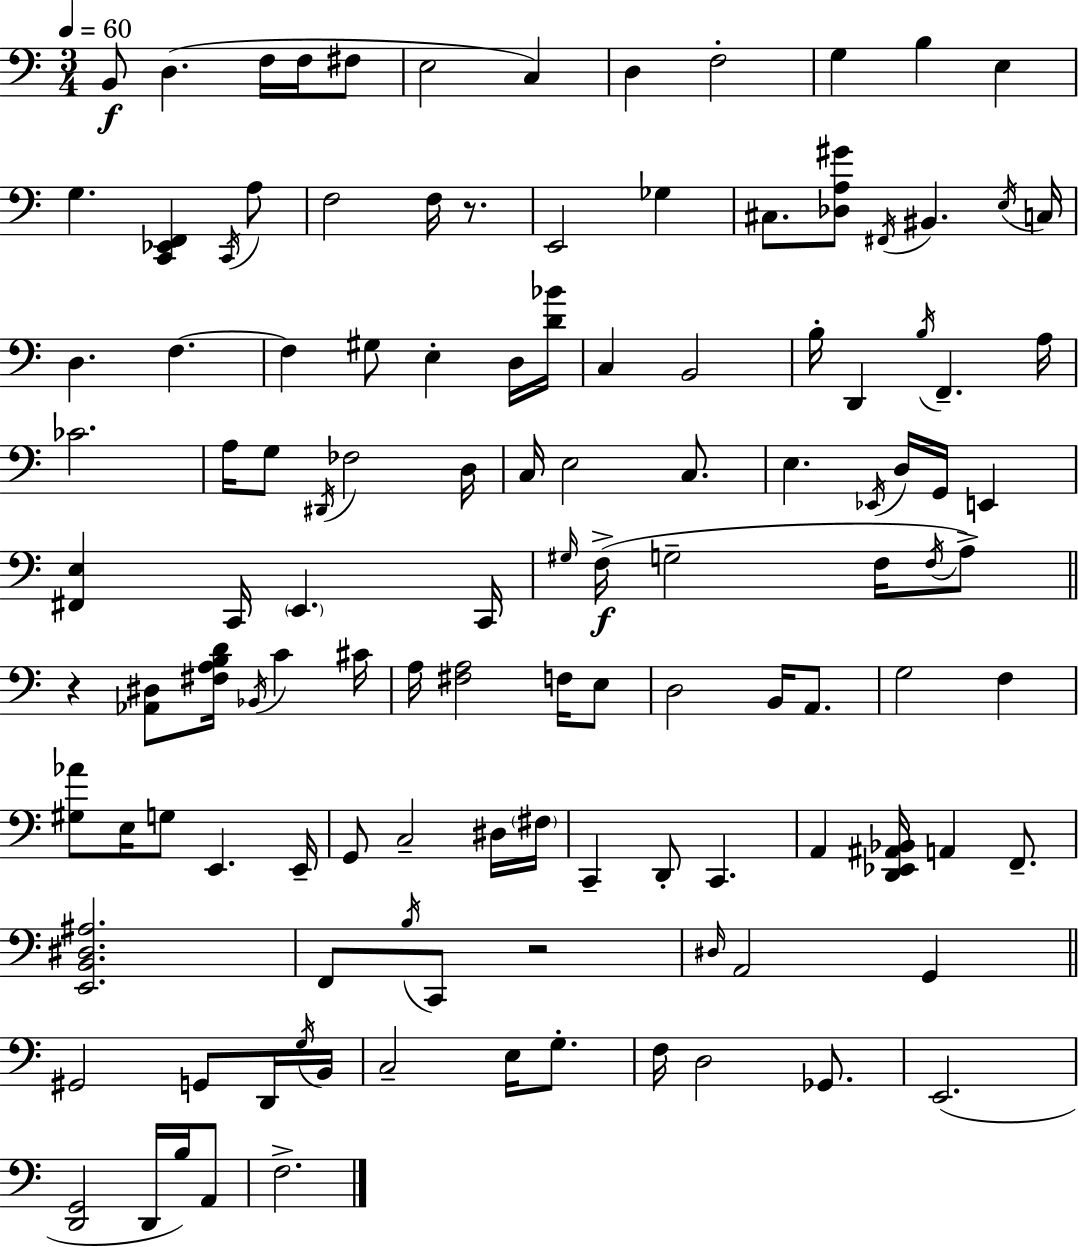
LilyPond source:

{
  \clef bass
  \numericTimeSignature
  \time 3/4
  \key c \major
  \tempo 4 = 60
  b,8\f d4.( f16 f16 fis8 | e2 c4) | d4 f2-. | g4 b4 e4 | \break g4. <c, ees, f,>4 \acciaccatura { c,16 } a8 | f2 f16 r8. | e,2 ges4 | cis8. <des a gis'>8 \acciaccatura { fis,16 } bis,4. \acciaccatura { e16 } c16 | \break d4. f4.~ | f4 gis8 e4-. d16 <d' bes'>16 | c4 b,2 | b16-. d,4 \acciaccatura { b16 } f,4.-- a16 | \break ces'2. | a16 g8 \acciaccatura { dis,16 } fes2 d16 | c16 e2 c8. | e4. \acciaccatura { ees,16 } d16 g,16 e,4 | \break <fis, e>4 c,16 \parenthesize e,4. c,16 | \grace { gis16 }( f16->\f g2-- f16 \acciaccatura { f16 }) a8-> | \bar "||" \break \key a \minor r4 <aes, dis>8 <fis a b d'>16 \acciaccatura { bes,16 } c'4 cis'16 | a16 <fis a>2 f16 e8 | d2 b,16 a,8. | g2 f4 | \break <gis aes'>8 e16 g8 e,4. e,16-- | g,8 c2-- dis16 \parenthesize fis16 | c,4-- d,8-. c,4. | a,4 <d, ees, ais, bes,>16 a,4 f,8.-- | \break <e, b, dis ais>2. | f,8 \acciaccatura { b16 } c,8 r2 | \grace { dis16 } a,2 g,4 | \bar "||" \break \key c \major gis,2 g,8 d,16 \acciaccatura { g16 } b,16 | c2-- e16 g8.-. | f16 d2 ges,8. | e,2.( | \break <d, g,>2 d,16 b16) a,8 | f2.-> | \bar "|."
}